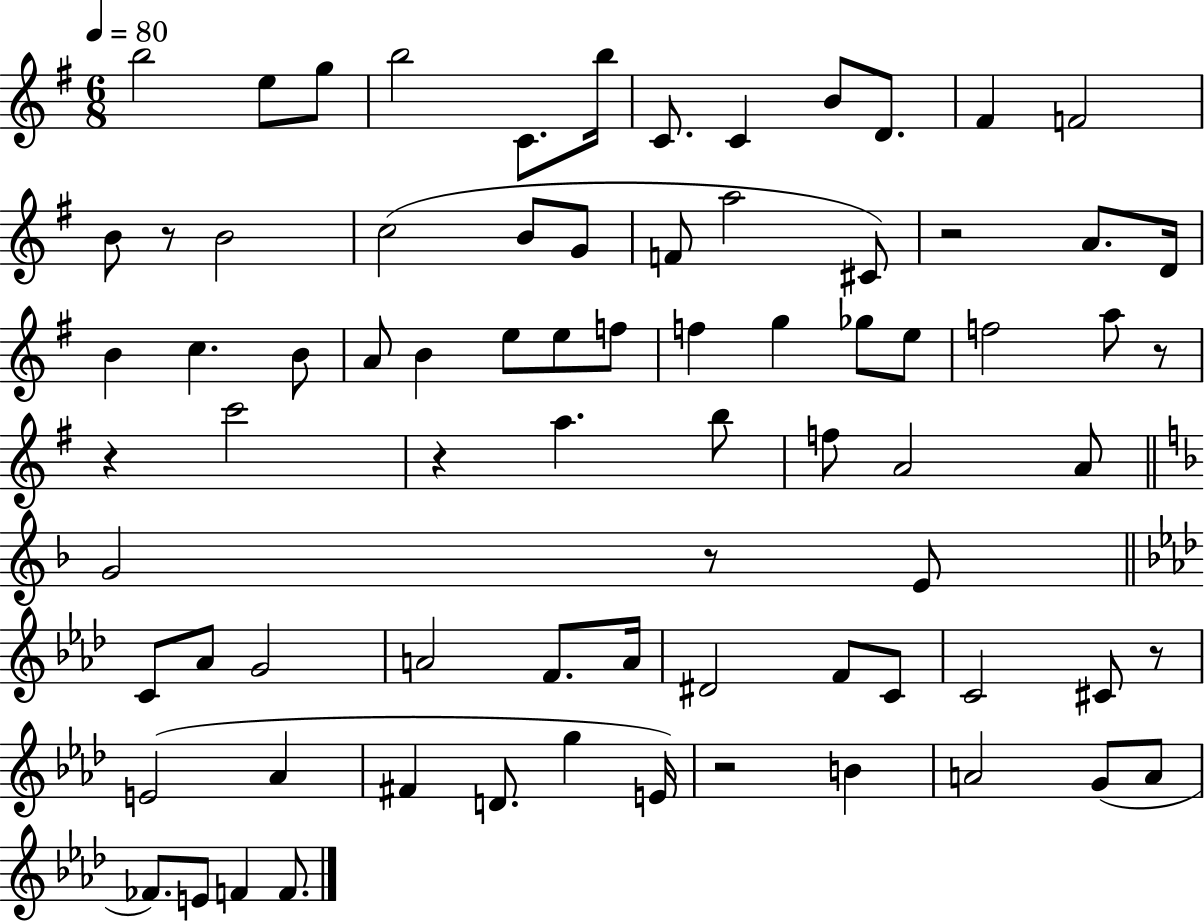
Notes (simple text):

B5/h E5/e G5/e B5/h C4/e. B5/s C4/e. C4/q B4/e D4/e. F#4/q F4/h B4/e R/e B4/h C5/h B4/e G4/e F4/e A5/h C#4/e R/h A4/e. D4/s B4/q C5/q. B4/e A4/e B4/q E5/e E5/e F5/e F5/q G5/q Gb5/e E5/e F5/h A5/e R/e R/q C6/h R/q A5/q. B5/e F5/e A4/h A4/e G4/h R/e E4/e C4/e Ab4/e G4/h A4/h F4/e. A4/s D#4/h F4/e C4/e C4/h C#4/e R/e E4/h Ab4/q F#4/q D4/e. G5/q E4/s R/h B4/q A4/h G4/e A4/e Fb4/e. E4/e F4/q F4/e.